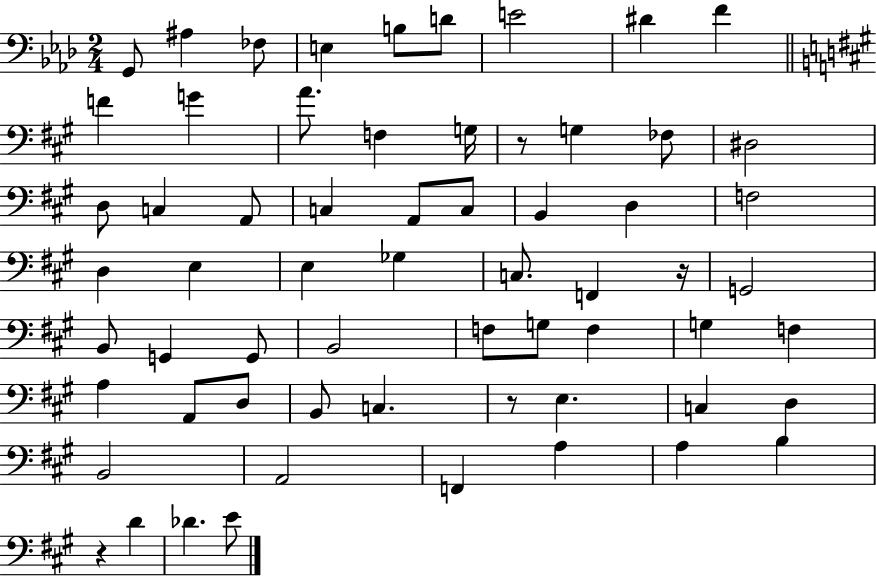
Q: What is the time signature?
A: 2/4